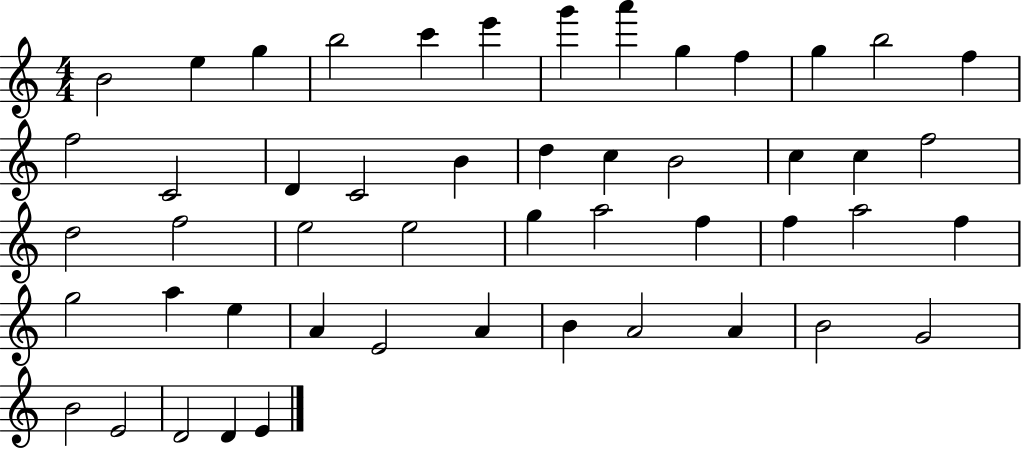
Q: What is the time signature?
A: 4/4